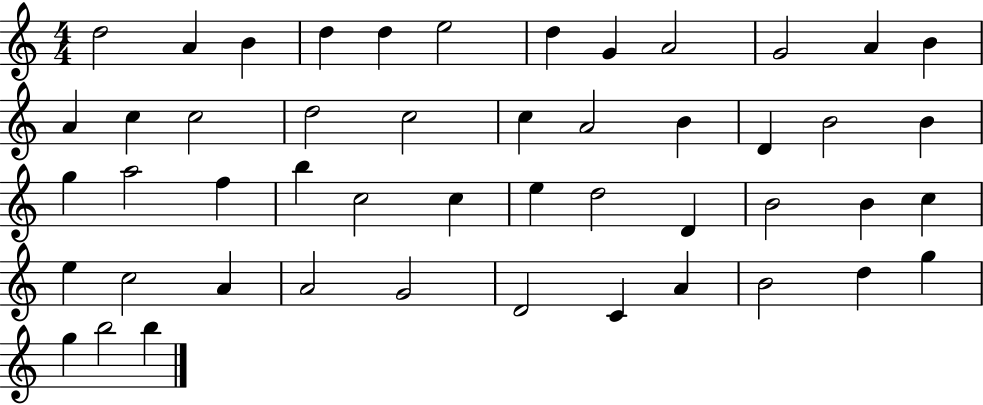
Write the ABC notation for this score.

X:1
T:
M:4/4
L:1/8
K:C
d4 A2 B2 | d2 d2 e4 | d2 G2 A4 | G4 A2 B2 |
A2 c2 c4 | d4 c4 | c2 A4 B2 | D2 B4 B2 |
g2 a4 f2 | b2 c4 c2 | e2 d4 D2 | B4 B2 c2 |
e2 c4 A2 | A4 G4 | D4 C2 A2 | B4 d2 g2 |
g2 b4 b2 |]